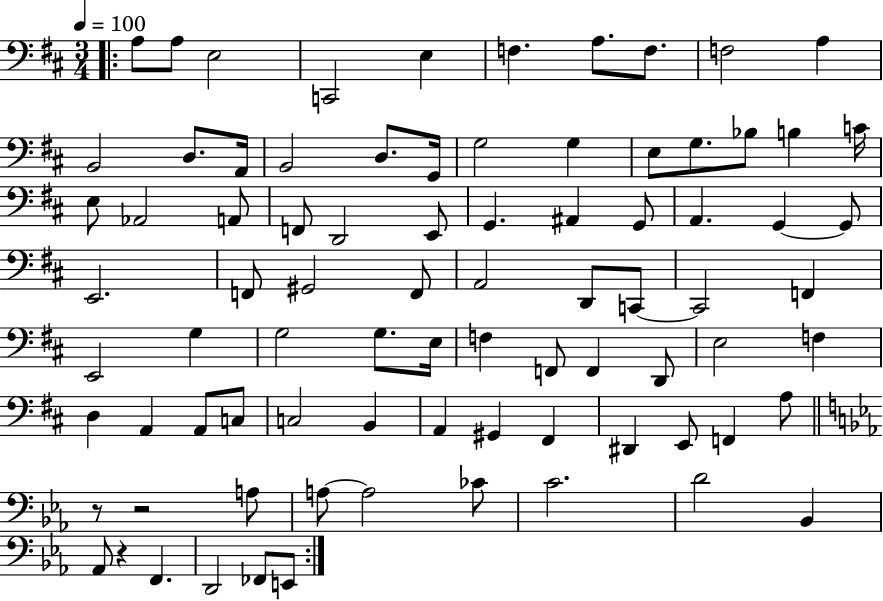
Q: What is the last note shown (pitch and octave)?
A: E2